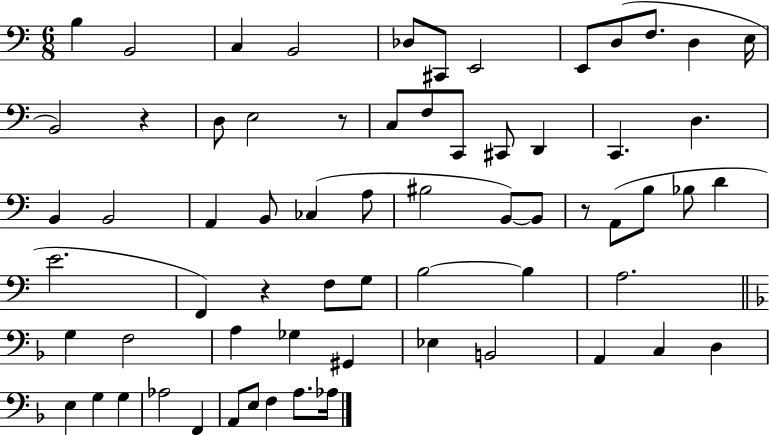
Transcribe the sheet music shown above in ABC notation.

X:1
T:
M:6/8
L:1/8
K:C clef=bass
B,2 B,,4 | C,2 B,,4 | _D, ^C,, E,,4 | E,, (D, F,3/2 D,2 E,/2 |
B,,4) z2 | D, E,4 z | C, F, C,, ^C,, D,,2 | C,,3 D,3 |
B,,2 B,,4 | A,,2 B,, (_C,2 A, | ^B,4 =B,,-) =B,, | z (A,, B, _B, D2 |
E6 | F,,2) z2 F, G, | B,4- B,2 | A,6 ||
K:Dm clef=bass
G,2 F,4 | A,2 _G,2 ^G,,2 | _E,2 =B,,4 | A,,2 C,2 D,2 |
E,2 G,2 G,2 | _A,4 F,,2 | A,, E, F,2 A,3/2 _A,/2 |]